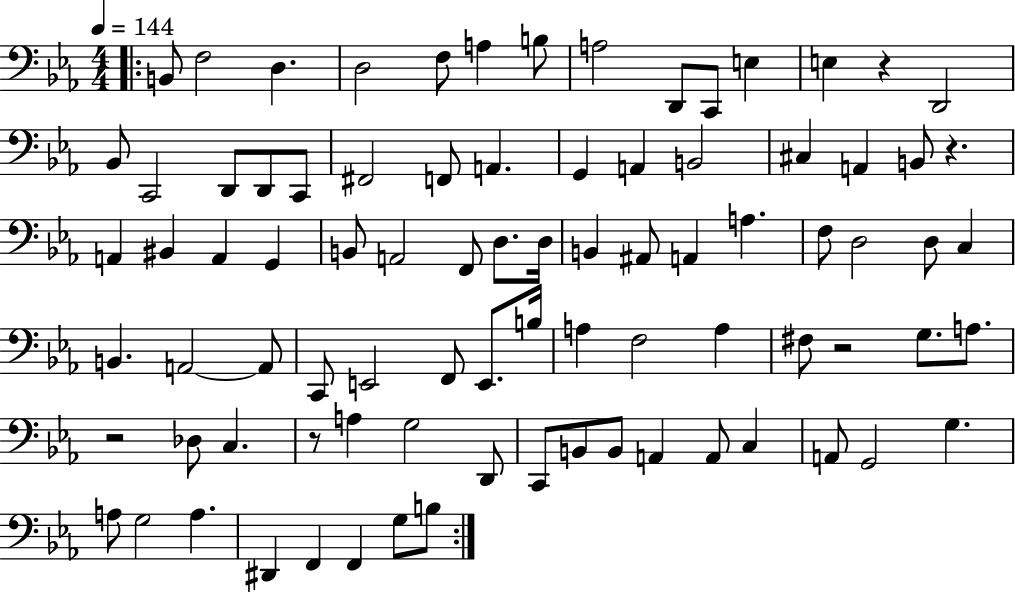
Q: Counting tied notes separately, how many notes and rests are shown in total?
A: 85